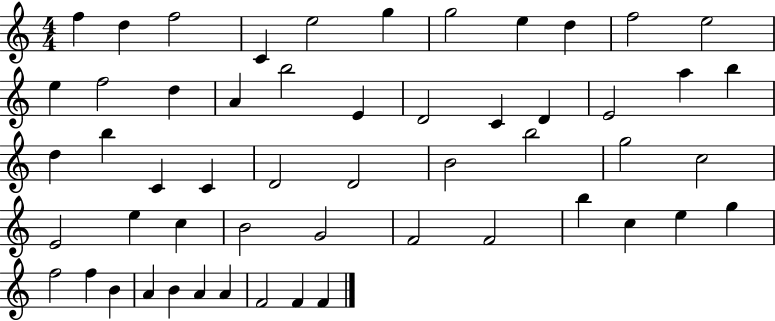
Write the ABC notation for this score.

X:1
T:
M:4/4
L:1/8
K:C
f2 d2 f4 | C2 e4 g2 | g4 e2 d2 | f4 e4 |
e2 f4 d2 | A2 b4 E2 | D4 C2 D2 | E4 a2 b2 |
d2 b2 C2 C2 | D4 D4 | B4 b4 | g4 c4 |
E4 e2 c2 | B4 G4 | F4 F4 | b2 c2 e2 g2 |
f4 f2 B2 | A2 B2 A2 A2 | F4 F2 F2 |]